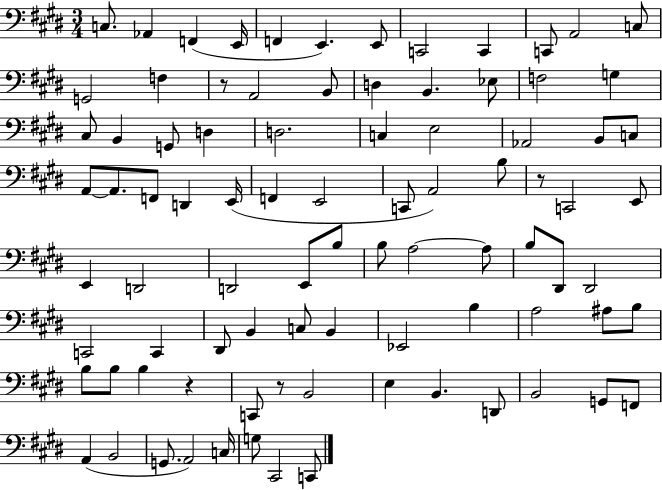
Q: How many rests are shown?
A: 4